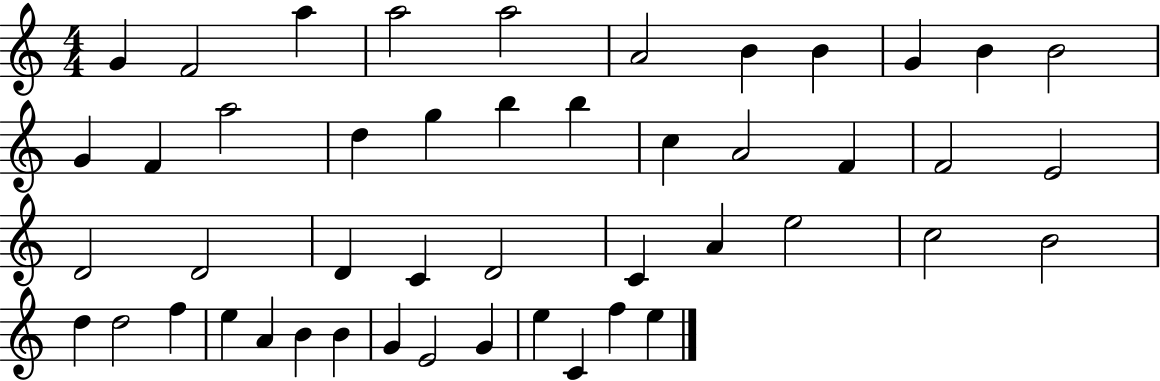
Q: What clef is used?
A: treble